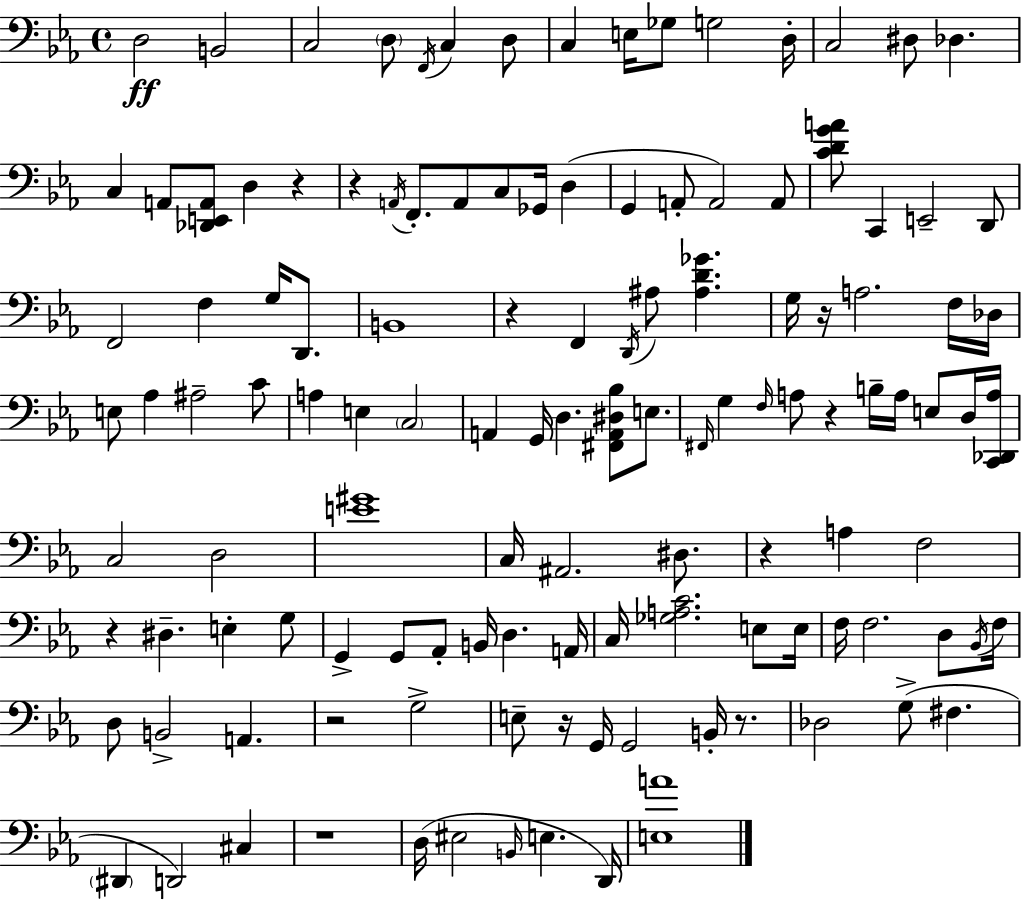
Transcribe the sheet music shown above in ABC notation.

X:1
T:
M:C
L:1/8
K:Eb clef=bass
!ff!D,4 =B,,4 | C,4 D, {/F,,/2} C,2 D, | C,2 =E,/2 _G, =G,4 .D,/2 | C,4 ^D, _D,3 |
C,2 =A,, [_D,,=E,,=A,,] =D,2 z2 | z2 {/=A,,/2} .F,,3/2 =A,, C, _G,,/2 (D,2 | G,,2 .=A,, =A,,4) =A,, | [CDG=A] C,,2 !tenuto!=E,,4 D,, |
F,,4 F,2 G,/2 D,,3/2 | =B,,8 | z2 F,,2 {/D,,/2} ^A, [^A,D_G]3 | G,/2 z/2 =A,6 F,/2 _D,/2 |
=E, A,2 !tenuto!^A,4 C | =A,2 =E,2 C,4 | =A,,2 G,,/2 D,3 [^F,,=A,,^D,B,] =E,3/2 | {^F,,/2} G,2 {=F,/2} =A, z2 !tenuto!=B,/2 =A,/2 =E, D,/2 [C,,_D,,=A,]/2 |
C,4 D,4 | [=E^G]8 | C,/2 ^A,,6 ^D,3/2 | z2 =A,2 F,4 |
z2 !tenuto!^D,3 .=E,2 G, | !accent!G,,2 G,, .A,, =B,,/2 D,3 =A,,/2 | C,/2 [_G,=A,C]6 =E, =E,/2 | F,/2 F,6 D, {/B,,/2} F,/2 |
D, !accent!=B,,4 =A,,3 | z4 !accent!G,4 | !tenuto!=E, z/2 G,,/2 G,,4 .=B,,/2 z3/2 | _D,4 (!accent!G, ^F,3 |
^D,,2 =D,,4) ^C,2 | z8 | (D,/2 ^E,4 {=B,,/2} =E,3 D,,/2) | [=E,=A]8 |]